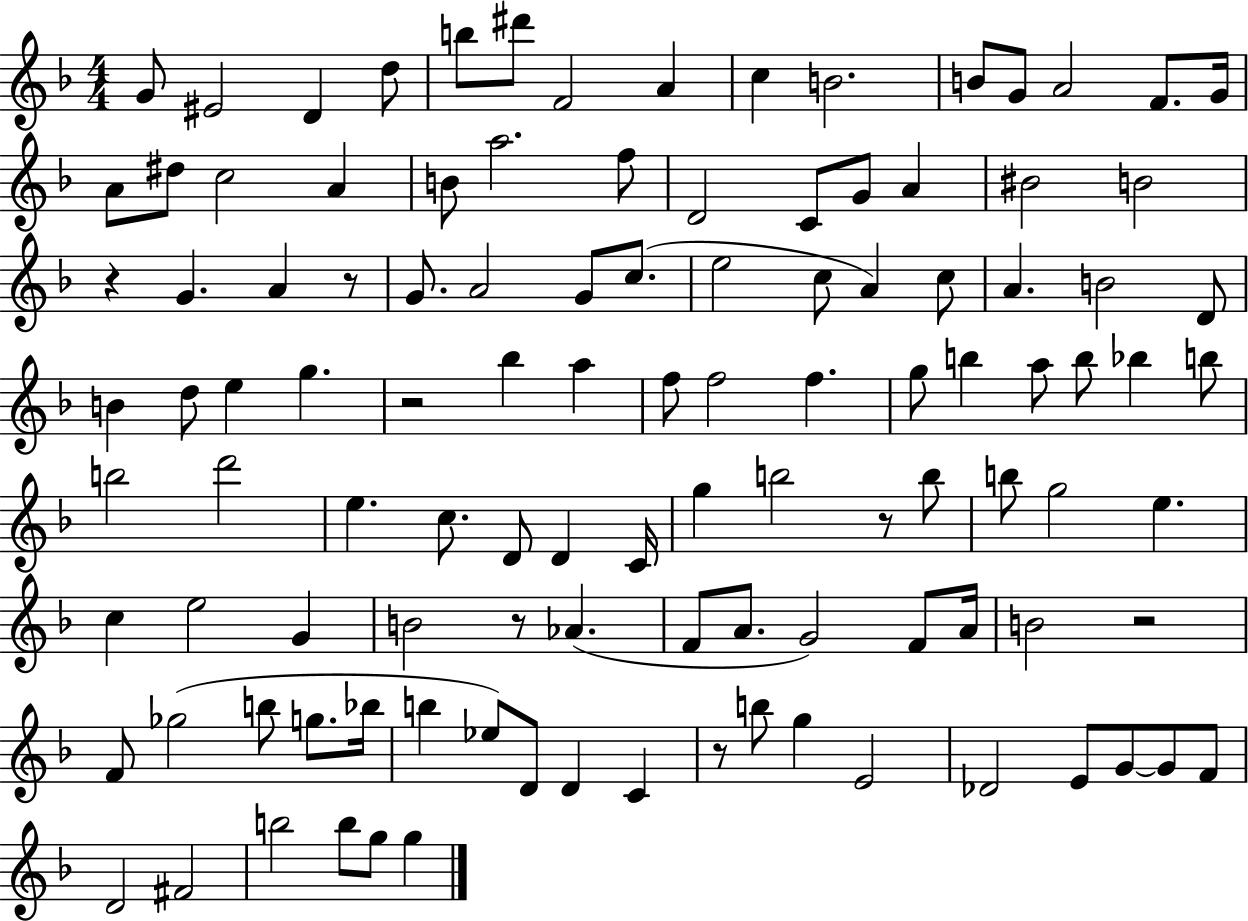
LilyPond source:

{
  \clef treble
  \numericTimeSignature
  \time 4/4
  \key f \major
  g'8 eis'2 d'4 d''8 | b''8 dis'''8 f'2 a'4 | c''4 b'2. | b'8 g'8 a'2 f'8. g'16 | \break a'8 dis''8 c''2 a'4 | b'8 a''2. f''8 | d'2 c'8 g'8 a'4 | bis'2 b'2 | \break r4 g'4. a'4 r8 | g'8. a'2 g'8 c''8.( | e''2 c''8 a'4) c''8 | a'4. b'2 d'8 | \break b'4 d''8 e''4 g''4. | r2 bes''4 a''4 | f''8 f''2 f''4. | g''8 b''4 a''8 b''8 bes''4 b''8 | \break b''2 d'''2 | e''4. c''8. d'8 d'4 c'16 | g''4 b''2 r8 b''8 | b''8 g''2 e''4. | \break c''4 e''2 g'4 | b'2 r8 aes'4.( | f'8 a'8. g'2) f'8 a'16 | b'2 r2 | \break f'8 ges''2( b''8 g''8. bes''16 | b''4 ees''8) d'8 d'4 c'4 | r8 b''8 g''4 e'2 | des'2 e'8 g'8~ g'8 f'8 | \break d'2 fis'2 | b''2 b''8 g''8 g''4 | \bar "|."
}